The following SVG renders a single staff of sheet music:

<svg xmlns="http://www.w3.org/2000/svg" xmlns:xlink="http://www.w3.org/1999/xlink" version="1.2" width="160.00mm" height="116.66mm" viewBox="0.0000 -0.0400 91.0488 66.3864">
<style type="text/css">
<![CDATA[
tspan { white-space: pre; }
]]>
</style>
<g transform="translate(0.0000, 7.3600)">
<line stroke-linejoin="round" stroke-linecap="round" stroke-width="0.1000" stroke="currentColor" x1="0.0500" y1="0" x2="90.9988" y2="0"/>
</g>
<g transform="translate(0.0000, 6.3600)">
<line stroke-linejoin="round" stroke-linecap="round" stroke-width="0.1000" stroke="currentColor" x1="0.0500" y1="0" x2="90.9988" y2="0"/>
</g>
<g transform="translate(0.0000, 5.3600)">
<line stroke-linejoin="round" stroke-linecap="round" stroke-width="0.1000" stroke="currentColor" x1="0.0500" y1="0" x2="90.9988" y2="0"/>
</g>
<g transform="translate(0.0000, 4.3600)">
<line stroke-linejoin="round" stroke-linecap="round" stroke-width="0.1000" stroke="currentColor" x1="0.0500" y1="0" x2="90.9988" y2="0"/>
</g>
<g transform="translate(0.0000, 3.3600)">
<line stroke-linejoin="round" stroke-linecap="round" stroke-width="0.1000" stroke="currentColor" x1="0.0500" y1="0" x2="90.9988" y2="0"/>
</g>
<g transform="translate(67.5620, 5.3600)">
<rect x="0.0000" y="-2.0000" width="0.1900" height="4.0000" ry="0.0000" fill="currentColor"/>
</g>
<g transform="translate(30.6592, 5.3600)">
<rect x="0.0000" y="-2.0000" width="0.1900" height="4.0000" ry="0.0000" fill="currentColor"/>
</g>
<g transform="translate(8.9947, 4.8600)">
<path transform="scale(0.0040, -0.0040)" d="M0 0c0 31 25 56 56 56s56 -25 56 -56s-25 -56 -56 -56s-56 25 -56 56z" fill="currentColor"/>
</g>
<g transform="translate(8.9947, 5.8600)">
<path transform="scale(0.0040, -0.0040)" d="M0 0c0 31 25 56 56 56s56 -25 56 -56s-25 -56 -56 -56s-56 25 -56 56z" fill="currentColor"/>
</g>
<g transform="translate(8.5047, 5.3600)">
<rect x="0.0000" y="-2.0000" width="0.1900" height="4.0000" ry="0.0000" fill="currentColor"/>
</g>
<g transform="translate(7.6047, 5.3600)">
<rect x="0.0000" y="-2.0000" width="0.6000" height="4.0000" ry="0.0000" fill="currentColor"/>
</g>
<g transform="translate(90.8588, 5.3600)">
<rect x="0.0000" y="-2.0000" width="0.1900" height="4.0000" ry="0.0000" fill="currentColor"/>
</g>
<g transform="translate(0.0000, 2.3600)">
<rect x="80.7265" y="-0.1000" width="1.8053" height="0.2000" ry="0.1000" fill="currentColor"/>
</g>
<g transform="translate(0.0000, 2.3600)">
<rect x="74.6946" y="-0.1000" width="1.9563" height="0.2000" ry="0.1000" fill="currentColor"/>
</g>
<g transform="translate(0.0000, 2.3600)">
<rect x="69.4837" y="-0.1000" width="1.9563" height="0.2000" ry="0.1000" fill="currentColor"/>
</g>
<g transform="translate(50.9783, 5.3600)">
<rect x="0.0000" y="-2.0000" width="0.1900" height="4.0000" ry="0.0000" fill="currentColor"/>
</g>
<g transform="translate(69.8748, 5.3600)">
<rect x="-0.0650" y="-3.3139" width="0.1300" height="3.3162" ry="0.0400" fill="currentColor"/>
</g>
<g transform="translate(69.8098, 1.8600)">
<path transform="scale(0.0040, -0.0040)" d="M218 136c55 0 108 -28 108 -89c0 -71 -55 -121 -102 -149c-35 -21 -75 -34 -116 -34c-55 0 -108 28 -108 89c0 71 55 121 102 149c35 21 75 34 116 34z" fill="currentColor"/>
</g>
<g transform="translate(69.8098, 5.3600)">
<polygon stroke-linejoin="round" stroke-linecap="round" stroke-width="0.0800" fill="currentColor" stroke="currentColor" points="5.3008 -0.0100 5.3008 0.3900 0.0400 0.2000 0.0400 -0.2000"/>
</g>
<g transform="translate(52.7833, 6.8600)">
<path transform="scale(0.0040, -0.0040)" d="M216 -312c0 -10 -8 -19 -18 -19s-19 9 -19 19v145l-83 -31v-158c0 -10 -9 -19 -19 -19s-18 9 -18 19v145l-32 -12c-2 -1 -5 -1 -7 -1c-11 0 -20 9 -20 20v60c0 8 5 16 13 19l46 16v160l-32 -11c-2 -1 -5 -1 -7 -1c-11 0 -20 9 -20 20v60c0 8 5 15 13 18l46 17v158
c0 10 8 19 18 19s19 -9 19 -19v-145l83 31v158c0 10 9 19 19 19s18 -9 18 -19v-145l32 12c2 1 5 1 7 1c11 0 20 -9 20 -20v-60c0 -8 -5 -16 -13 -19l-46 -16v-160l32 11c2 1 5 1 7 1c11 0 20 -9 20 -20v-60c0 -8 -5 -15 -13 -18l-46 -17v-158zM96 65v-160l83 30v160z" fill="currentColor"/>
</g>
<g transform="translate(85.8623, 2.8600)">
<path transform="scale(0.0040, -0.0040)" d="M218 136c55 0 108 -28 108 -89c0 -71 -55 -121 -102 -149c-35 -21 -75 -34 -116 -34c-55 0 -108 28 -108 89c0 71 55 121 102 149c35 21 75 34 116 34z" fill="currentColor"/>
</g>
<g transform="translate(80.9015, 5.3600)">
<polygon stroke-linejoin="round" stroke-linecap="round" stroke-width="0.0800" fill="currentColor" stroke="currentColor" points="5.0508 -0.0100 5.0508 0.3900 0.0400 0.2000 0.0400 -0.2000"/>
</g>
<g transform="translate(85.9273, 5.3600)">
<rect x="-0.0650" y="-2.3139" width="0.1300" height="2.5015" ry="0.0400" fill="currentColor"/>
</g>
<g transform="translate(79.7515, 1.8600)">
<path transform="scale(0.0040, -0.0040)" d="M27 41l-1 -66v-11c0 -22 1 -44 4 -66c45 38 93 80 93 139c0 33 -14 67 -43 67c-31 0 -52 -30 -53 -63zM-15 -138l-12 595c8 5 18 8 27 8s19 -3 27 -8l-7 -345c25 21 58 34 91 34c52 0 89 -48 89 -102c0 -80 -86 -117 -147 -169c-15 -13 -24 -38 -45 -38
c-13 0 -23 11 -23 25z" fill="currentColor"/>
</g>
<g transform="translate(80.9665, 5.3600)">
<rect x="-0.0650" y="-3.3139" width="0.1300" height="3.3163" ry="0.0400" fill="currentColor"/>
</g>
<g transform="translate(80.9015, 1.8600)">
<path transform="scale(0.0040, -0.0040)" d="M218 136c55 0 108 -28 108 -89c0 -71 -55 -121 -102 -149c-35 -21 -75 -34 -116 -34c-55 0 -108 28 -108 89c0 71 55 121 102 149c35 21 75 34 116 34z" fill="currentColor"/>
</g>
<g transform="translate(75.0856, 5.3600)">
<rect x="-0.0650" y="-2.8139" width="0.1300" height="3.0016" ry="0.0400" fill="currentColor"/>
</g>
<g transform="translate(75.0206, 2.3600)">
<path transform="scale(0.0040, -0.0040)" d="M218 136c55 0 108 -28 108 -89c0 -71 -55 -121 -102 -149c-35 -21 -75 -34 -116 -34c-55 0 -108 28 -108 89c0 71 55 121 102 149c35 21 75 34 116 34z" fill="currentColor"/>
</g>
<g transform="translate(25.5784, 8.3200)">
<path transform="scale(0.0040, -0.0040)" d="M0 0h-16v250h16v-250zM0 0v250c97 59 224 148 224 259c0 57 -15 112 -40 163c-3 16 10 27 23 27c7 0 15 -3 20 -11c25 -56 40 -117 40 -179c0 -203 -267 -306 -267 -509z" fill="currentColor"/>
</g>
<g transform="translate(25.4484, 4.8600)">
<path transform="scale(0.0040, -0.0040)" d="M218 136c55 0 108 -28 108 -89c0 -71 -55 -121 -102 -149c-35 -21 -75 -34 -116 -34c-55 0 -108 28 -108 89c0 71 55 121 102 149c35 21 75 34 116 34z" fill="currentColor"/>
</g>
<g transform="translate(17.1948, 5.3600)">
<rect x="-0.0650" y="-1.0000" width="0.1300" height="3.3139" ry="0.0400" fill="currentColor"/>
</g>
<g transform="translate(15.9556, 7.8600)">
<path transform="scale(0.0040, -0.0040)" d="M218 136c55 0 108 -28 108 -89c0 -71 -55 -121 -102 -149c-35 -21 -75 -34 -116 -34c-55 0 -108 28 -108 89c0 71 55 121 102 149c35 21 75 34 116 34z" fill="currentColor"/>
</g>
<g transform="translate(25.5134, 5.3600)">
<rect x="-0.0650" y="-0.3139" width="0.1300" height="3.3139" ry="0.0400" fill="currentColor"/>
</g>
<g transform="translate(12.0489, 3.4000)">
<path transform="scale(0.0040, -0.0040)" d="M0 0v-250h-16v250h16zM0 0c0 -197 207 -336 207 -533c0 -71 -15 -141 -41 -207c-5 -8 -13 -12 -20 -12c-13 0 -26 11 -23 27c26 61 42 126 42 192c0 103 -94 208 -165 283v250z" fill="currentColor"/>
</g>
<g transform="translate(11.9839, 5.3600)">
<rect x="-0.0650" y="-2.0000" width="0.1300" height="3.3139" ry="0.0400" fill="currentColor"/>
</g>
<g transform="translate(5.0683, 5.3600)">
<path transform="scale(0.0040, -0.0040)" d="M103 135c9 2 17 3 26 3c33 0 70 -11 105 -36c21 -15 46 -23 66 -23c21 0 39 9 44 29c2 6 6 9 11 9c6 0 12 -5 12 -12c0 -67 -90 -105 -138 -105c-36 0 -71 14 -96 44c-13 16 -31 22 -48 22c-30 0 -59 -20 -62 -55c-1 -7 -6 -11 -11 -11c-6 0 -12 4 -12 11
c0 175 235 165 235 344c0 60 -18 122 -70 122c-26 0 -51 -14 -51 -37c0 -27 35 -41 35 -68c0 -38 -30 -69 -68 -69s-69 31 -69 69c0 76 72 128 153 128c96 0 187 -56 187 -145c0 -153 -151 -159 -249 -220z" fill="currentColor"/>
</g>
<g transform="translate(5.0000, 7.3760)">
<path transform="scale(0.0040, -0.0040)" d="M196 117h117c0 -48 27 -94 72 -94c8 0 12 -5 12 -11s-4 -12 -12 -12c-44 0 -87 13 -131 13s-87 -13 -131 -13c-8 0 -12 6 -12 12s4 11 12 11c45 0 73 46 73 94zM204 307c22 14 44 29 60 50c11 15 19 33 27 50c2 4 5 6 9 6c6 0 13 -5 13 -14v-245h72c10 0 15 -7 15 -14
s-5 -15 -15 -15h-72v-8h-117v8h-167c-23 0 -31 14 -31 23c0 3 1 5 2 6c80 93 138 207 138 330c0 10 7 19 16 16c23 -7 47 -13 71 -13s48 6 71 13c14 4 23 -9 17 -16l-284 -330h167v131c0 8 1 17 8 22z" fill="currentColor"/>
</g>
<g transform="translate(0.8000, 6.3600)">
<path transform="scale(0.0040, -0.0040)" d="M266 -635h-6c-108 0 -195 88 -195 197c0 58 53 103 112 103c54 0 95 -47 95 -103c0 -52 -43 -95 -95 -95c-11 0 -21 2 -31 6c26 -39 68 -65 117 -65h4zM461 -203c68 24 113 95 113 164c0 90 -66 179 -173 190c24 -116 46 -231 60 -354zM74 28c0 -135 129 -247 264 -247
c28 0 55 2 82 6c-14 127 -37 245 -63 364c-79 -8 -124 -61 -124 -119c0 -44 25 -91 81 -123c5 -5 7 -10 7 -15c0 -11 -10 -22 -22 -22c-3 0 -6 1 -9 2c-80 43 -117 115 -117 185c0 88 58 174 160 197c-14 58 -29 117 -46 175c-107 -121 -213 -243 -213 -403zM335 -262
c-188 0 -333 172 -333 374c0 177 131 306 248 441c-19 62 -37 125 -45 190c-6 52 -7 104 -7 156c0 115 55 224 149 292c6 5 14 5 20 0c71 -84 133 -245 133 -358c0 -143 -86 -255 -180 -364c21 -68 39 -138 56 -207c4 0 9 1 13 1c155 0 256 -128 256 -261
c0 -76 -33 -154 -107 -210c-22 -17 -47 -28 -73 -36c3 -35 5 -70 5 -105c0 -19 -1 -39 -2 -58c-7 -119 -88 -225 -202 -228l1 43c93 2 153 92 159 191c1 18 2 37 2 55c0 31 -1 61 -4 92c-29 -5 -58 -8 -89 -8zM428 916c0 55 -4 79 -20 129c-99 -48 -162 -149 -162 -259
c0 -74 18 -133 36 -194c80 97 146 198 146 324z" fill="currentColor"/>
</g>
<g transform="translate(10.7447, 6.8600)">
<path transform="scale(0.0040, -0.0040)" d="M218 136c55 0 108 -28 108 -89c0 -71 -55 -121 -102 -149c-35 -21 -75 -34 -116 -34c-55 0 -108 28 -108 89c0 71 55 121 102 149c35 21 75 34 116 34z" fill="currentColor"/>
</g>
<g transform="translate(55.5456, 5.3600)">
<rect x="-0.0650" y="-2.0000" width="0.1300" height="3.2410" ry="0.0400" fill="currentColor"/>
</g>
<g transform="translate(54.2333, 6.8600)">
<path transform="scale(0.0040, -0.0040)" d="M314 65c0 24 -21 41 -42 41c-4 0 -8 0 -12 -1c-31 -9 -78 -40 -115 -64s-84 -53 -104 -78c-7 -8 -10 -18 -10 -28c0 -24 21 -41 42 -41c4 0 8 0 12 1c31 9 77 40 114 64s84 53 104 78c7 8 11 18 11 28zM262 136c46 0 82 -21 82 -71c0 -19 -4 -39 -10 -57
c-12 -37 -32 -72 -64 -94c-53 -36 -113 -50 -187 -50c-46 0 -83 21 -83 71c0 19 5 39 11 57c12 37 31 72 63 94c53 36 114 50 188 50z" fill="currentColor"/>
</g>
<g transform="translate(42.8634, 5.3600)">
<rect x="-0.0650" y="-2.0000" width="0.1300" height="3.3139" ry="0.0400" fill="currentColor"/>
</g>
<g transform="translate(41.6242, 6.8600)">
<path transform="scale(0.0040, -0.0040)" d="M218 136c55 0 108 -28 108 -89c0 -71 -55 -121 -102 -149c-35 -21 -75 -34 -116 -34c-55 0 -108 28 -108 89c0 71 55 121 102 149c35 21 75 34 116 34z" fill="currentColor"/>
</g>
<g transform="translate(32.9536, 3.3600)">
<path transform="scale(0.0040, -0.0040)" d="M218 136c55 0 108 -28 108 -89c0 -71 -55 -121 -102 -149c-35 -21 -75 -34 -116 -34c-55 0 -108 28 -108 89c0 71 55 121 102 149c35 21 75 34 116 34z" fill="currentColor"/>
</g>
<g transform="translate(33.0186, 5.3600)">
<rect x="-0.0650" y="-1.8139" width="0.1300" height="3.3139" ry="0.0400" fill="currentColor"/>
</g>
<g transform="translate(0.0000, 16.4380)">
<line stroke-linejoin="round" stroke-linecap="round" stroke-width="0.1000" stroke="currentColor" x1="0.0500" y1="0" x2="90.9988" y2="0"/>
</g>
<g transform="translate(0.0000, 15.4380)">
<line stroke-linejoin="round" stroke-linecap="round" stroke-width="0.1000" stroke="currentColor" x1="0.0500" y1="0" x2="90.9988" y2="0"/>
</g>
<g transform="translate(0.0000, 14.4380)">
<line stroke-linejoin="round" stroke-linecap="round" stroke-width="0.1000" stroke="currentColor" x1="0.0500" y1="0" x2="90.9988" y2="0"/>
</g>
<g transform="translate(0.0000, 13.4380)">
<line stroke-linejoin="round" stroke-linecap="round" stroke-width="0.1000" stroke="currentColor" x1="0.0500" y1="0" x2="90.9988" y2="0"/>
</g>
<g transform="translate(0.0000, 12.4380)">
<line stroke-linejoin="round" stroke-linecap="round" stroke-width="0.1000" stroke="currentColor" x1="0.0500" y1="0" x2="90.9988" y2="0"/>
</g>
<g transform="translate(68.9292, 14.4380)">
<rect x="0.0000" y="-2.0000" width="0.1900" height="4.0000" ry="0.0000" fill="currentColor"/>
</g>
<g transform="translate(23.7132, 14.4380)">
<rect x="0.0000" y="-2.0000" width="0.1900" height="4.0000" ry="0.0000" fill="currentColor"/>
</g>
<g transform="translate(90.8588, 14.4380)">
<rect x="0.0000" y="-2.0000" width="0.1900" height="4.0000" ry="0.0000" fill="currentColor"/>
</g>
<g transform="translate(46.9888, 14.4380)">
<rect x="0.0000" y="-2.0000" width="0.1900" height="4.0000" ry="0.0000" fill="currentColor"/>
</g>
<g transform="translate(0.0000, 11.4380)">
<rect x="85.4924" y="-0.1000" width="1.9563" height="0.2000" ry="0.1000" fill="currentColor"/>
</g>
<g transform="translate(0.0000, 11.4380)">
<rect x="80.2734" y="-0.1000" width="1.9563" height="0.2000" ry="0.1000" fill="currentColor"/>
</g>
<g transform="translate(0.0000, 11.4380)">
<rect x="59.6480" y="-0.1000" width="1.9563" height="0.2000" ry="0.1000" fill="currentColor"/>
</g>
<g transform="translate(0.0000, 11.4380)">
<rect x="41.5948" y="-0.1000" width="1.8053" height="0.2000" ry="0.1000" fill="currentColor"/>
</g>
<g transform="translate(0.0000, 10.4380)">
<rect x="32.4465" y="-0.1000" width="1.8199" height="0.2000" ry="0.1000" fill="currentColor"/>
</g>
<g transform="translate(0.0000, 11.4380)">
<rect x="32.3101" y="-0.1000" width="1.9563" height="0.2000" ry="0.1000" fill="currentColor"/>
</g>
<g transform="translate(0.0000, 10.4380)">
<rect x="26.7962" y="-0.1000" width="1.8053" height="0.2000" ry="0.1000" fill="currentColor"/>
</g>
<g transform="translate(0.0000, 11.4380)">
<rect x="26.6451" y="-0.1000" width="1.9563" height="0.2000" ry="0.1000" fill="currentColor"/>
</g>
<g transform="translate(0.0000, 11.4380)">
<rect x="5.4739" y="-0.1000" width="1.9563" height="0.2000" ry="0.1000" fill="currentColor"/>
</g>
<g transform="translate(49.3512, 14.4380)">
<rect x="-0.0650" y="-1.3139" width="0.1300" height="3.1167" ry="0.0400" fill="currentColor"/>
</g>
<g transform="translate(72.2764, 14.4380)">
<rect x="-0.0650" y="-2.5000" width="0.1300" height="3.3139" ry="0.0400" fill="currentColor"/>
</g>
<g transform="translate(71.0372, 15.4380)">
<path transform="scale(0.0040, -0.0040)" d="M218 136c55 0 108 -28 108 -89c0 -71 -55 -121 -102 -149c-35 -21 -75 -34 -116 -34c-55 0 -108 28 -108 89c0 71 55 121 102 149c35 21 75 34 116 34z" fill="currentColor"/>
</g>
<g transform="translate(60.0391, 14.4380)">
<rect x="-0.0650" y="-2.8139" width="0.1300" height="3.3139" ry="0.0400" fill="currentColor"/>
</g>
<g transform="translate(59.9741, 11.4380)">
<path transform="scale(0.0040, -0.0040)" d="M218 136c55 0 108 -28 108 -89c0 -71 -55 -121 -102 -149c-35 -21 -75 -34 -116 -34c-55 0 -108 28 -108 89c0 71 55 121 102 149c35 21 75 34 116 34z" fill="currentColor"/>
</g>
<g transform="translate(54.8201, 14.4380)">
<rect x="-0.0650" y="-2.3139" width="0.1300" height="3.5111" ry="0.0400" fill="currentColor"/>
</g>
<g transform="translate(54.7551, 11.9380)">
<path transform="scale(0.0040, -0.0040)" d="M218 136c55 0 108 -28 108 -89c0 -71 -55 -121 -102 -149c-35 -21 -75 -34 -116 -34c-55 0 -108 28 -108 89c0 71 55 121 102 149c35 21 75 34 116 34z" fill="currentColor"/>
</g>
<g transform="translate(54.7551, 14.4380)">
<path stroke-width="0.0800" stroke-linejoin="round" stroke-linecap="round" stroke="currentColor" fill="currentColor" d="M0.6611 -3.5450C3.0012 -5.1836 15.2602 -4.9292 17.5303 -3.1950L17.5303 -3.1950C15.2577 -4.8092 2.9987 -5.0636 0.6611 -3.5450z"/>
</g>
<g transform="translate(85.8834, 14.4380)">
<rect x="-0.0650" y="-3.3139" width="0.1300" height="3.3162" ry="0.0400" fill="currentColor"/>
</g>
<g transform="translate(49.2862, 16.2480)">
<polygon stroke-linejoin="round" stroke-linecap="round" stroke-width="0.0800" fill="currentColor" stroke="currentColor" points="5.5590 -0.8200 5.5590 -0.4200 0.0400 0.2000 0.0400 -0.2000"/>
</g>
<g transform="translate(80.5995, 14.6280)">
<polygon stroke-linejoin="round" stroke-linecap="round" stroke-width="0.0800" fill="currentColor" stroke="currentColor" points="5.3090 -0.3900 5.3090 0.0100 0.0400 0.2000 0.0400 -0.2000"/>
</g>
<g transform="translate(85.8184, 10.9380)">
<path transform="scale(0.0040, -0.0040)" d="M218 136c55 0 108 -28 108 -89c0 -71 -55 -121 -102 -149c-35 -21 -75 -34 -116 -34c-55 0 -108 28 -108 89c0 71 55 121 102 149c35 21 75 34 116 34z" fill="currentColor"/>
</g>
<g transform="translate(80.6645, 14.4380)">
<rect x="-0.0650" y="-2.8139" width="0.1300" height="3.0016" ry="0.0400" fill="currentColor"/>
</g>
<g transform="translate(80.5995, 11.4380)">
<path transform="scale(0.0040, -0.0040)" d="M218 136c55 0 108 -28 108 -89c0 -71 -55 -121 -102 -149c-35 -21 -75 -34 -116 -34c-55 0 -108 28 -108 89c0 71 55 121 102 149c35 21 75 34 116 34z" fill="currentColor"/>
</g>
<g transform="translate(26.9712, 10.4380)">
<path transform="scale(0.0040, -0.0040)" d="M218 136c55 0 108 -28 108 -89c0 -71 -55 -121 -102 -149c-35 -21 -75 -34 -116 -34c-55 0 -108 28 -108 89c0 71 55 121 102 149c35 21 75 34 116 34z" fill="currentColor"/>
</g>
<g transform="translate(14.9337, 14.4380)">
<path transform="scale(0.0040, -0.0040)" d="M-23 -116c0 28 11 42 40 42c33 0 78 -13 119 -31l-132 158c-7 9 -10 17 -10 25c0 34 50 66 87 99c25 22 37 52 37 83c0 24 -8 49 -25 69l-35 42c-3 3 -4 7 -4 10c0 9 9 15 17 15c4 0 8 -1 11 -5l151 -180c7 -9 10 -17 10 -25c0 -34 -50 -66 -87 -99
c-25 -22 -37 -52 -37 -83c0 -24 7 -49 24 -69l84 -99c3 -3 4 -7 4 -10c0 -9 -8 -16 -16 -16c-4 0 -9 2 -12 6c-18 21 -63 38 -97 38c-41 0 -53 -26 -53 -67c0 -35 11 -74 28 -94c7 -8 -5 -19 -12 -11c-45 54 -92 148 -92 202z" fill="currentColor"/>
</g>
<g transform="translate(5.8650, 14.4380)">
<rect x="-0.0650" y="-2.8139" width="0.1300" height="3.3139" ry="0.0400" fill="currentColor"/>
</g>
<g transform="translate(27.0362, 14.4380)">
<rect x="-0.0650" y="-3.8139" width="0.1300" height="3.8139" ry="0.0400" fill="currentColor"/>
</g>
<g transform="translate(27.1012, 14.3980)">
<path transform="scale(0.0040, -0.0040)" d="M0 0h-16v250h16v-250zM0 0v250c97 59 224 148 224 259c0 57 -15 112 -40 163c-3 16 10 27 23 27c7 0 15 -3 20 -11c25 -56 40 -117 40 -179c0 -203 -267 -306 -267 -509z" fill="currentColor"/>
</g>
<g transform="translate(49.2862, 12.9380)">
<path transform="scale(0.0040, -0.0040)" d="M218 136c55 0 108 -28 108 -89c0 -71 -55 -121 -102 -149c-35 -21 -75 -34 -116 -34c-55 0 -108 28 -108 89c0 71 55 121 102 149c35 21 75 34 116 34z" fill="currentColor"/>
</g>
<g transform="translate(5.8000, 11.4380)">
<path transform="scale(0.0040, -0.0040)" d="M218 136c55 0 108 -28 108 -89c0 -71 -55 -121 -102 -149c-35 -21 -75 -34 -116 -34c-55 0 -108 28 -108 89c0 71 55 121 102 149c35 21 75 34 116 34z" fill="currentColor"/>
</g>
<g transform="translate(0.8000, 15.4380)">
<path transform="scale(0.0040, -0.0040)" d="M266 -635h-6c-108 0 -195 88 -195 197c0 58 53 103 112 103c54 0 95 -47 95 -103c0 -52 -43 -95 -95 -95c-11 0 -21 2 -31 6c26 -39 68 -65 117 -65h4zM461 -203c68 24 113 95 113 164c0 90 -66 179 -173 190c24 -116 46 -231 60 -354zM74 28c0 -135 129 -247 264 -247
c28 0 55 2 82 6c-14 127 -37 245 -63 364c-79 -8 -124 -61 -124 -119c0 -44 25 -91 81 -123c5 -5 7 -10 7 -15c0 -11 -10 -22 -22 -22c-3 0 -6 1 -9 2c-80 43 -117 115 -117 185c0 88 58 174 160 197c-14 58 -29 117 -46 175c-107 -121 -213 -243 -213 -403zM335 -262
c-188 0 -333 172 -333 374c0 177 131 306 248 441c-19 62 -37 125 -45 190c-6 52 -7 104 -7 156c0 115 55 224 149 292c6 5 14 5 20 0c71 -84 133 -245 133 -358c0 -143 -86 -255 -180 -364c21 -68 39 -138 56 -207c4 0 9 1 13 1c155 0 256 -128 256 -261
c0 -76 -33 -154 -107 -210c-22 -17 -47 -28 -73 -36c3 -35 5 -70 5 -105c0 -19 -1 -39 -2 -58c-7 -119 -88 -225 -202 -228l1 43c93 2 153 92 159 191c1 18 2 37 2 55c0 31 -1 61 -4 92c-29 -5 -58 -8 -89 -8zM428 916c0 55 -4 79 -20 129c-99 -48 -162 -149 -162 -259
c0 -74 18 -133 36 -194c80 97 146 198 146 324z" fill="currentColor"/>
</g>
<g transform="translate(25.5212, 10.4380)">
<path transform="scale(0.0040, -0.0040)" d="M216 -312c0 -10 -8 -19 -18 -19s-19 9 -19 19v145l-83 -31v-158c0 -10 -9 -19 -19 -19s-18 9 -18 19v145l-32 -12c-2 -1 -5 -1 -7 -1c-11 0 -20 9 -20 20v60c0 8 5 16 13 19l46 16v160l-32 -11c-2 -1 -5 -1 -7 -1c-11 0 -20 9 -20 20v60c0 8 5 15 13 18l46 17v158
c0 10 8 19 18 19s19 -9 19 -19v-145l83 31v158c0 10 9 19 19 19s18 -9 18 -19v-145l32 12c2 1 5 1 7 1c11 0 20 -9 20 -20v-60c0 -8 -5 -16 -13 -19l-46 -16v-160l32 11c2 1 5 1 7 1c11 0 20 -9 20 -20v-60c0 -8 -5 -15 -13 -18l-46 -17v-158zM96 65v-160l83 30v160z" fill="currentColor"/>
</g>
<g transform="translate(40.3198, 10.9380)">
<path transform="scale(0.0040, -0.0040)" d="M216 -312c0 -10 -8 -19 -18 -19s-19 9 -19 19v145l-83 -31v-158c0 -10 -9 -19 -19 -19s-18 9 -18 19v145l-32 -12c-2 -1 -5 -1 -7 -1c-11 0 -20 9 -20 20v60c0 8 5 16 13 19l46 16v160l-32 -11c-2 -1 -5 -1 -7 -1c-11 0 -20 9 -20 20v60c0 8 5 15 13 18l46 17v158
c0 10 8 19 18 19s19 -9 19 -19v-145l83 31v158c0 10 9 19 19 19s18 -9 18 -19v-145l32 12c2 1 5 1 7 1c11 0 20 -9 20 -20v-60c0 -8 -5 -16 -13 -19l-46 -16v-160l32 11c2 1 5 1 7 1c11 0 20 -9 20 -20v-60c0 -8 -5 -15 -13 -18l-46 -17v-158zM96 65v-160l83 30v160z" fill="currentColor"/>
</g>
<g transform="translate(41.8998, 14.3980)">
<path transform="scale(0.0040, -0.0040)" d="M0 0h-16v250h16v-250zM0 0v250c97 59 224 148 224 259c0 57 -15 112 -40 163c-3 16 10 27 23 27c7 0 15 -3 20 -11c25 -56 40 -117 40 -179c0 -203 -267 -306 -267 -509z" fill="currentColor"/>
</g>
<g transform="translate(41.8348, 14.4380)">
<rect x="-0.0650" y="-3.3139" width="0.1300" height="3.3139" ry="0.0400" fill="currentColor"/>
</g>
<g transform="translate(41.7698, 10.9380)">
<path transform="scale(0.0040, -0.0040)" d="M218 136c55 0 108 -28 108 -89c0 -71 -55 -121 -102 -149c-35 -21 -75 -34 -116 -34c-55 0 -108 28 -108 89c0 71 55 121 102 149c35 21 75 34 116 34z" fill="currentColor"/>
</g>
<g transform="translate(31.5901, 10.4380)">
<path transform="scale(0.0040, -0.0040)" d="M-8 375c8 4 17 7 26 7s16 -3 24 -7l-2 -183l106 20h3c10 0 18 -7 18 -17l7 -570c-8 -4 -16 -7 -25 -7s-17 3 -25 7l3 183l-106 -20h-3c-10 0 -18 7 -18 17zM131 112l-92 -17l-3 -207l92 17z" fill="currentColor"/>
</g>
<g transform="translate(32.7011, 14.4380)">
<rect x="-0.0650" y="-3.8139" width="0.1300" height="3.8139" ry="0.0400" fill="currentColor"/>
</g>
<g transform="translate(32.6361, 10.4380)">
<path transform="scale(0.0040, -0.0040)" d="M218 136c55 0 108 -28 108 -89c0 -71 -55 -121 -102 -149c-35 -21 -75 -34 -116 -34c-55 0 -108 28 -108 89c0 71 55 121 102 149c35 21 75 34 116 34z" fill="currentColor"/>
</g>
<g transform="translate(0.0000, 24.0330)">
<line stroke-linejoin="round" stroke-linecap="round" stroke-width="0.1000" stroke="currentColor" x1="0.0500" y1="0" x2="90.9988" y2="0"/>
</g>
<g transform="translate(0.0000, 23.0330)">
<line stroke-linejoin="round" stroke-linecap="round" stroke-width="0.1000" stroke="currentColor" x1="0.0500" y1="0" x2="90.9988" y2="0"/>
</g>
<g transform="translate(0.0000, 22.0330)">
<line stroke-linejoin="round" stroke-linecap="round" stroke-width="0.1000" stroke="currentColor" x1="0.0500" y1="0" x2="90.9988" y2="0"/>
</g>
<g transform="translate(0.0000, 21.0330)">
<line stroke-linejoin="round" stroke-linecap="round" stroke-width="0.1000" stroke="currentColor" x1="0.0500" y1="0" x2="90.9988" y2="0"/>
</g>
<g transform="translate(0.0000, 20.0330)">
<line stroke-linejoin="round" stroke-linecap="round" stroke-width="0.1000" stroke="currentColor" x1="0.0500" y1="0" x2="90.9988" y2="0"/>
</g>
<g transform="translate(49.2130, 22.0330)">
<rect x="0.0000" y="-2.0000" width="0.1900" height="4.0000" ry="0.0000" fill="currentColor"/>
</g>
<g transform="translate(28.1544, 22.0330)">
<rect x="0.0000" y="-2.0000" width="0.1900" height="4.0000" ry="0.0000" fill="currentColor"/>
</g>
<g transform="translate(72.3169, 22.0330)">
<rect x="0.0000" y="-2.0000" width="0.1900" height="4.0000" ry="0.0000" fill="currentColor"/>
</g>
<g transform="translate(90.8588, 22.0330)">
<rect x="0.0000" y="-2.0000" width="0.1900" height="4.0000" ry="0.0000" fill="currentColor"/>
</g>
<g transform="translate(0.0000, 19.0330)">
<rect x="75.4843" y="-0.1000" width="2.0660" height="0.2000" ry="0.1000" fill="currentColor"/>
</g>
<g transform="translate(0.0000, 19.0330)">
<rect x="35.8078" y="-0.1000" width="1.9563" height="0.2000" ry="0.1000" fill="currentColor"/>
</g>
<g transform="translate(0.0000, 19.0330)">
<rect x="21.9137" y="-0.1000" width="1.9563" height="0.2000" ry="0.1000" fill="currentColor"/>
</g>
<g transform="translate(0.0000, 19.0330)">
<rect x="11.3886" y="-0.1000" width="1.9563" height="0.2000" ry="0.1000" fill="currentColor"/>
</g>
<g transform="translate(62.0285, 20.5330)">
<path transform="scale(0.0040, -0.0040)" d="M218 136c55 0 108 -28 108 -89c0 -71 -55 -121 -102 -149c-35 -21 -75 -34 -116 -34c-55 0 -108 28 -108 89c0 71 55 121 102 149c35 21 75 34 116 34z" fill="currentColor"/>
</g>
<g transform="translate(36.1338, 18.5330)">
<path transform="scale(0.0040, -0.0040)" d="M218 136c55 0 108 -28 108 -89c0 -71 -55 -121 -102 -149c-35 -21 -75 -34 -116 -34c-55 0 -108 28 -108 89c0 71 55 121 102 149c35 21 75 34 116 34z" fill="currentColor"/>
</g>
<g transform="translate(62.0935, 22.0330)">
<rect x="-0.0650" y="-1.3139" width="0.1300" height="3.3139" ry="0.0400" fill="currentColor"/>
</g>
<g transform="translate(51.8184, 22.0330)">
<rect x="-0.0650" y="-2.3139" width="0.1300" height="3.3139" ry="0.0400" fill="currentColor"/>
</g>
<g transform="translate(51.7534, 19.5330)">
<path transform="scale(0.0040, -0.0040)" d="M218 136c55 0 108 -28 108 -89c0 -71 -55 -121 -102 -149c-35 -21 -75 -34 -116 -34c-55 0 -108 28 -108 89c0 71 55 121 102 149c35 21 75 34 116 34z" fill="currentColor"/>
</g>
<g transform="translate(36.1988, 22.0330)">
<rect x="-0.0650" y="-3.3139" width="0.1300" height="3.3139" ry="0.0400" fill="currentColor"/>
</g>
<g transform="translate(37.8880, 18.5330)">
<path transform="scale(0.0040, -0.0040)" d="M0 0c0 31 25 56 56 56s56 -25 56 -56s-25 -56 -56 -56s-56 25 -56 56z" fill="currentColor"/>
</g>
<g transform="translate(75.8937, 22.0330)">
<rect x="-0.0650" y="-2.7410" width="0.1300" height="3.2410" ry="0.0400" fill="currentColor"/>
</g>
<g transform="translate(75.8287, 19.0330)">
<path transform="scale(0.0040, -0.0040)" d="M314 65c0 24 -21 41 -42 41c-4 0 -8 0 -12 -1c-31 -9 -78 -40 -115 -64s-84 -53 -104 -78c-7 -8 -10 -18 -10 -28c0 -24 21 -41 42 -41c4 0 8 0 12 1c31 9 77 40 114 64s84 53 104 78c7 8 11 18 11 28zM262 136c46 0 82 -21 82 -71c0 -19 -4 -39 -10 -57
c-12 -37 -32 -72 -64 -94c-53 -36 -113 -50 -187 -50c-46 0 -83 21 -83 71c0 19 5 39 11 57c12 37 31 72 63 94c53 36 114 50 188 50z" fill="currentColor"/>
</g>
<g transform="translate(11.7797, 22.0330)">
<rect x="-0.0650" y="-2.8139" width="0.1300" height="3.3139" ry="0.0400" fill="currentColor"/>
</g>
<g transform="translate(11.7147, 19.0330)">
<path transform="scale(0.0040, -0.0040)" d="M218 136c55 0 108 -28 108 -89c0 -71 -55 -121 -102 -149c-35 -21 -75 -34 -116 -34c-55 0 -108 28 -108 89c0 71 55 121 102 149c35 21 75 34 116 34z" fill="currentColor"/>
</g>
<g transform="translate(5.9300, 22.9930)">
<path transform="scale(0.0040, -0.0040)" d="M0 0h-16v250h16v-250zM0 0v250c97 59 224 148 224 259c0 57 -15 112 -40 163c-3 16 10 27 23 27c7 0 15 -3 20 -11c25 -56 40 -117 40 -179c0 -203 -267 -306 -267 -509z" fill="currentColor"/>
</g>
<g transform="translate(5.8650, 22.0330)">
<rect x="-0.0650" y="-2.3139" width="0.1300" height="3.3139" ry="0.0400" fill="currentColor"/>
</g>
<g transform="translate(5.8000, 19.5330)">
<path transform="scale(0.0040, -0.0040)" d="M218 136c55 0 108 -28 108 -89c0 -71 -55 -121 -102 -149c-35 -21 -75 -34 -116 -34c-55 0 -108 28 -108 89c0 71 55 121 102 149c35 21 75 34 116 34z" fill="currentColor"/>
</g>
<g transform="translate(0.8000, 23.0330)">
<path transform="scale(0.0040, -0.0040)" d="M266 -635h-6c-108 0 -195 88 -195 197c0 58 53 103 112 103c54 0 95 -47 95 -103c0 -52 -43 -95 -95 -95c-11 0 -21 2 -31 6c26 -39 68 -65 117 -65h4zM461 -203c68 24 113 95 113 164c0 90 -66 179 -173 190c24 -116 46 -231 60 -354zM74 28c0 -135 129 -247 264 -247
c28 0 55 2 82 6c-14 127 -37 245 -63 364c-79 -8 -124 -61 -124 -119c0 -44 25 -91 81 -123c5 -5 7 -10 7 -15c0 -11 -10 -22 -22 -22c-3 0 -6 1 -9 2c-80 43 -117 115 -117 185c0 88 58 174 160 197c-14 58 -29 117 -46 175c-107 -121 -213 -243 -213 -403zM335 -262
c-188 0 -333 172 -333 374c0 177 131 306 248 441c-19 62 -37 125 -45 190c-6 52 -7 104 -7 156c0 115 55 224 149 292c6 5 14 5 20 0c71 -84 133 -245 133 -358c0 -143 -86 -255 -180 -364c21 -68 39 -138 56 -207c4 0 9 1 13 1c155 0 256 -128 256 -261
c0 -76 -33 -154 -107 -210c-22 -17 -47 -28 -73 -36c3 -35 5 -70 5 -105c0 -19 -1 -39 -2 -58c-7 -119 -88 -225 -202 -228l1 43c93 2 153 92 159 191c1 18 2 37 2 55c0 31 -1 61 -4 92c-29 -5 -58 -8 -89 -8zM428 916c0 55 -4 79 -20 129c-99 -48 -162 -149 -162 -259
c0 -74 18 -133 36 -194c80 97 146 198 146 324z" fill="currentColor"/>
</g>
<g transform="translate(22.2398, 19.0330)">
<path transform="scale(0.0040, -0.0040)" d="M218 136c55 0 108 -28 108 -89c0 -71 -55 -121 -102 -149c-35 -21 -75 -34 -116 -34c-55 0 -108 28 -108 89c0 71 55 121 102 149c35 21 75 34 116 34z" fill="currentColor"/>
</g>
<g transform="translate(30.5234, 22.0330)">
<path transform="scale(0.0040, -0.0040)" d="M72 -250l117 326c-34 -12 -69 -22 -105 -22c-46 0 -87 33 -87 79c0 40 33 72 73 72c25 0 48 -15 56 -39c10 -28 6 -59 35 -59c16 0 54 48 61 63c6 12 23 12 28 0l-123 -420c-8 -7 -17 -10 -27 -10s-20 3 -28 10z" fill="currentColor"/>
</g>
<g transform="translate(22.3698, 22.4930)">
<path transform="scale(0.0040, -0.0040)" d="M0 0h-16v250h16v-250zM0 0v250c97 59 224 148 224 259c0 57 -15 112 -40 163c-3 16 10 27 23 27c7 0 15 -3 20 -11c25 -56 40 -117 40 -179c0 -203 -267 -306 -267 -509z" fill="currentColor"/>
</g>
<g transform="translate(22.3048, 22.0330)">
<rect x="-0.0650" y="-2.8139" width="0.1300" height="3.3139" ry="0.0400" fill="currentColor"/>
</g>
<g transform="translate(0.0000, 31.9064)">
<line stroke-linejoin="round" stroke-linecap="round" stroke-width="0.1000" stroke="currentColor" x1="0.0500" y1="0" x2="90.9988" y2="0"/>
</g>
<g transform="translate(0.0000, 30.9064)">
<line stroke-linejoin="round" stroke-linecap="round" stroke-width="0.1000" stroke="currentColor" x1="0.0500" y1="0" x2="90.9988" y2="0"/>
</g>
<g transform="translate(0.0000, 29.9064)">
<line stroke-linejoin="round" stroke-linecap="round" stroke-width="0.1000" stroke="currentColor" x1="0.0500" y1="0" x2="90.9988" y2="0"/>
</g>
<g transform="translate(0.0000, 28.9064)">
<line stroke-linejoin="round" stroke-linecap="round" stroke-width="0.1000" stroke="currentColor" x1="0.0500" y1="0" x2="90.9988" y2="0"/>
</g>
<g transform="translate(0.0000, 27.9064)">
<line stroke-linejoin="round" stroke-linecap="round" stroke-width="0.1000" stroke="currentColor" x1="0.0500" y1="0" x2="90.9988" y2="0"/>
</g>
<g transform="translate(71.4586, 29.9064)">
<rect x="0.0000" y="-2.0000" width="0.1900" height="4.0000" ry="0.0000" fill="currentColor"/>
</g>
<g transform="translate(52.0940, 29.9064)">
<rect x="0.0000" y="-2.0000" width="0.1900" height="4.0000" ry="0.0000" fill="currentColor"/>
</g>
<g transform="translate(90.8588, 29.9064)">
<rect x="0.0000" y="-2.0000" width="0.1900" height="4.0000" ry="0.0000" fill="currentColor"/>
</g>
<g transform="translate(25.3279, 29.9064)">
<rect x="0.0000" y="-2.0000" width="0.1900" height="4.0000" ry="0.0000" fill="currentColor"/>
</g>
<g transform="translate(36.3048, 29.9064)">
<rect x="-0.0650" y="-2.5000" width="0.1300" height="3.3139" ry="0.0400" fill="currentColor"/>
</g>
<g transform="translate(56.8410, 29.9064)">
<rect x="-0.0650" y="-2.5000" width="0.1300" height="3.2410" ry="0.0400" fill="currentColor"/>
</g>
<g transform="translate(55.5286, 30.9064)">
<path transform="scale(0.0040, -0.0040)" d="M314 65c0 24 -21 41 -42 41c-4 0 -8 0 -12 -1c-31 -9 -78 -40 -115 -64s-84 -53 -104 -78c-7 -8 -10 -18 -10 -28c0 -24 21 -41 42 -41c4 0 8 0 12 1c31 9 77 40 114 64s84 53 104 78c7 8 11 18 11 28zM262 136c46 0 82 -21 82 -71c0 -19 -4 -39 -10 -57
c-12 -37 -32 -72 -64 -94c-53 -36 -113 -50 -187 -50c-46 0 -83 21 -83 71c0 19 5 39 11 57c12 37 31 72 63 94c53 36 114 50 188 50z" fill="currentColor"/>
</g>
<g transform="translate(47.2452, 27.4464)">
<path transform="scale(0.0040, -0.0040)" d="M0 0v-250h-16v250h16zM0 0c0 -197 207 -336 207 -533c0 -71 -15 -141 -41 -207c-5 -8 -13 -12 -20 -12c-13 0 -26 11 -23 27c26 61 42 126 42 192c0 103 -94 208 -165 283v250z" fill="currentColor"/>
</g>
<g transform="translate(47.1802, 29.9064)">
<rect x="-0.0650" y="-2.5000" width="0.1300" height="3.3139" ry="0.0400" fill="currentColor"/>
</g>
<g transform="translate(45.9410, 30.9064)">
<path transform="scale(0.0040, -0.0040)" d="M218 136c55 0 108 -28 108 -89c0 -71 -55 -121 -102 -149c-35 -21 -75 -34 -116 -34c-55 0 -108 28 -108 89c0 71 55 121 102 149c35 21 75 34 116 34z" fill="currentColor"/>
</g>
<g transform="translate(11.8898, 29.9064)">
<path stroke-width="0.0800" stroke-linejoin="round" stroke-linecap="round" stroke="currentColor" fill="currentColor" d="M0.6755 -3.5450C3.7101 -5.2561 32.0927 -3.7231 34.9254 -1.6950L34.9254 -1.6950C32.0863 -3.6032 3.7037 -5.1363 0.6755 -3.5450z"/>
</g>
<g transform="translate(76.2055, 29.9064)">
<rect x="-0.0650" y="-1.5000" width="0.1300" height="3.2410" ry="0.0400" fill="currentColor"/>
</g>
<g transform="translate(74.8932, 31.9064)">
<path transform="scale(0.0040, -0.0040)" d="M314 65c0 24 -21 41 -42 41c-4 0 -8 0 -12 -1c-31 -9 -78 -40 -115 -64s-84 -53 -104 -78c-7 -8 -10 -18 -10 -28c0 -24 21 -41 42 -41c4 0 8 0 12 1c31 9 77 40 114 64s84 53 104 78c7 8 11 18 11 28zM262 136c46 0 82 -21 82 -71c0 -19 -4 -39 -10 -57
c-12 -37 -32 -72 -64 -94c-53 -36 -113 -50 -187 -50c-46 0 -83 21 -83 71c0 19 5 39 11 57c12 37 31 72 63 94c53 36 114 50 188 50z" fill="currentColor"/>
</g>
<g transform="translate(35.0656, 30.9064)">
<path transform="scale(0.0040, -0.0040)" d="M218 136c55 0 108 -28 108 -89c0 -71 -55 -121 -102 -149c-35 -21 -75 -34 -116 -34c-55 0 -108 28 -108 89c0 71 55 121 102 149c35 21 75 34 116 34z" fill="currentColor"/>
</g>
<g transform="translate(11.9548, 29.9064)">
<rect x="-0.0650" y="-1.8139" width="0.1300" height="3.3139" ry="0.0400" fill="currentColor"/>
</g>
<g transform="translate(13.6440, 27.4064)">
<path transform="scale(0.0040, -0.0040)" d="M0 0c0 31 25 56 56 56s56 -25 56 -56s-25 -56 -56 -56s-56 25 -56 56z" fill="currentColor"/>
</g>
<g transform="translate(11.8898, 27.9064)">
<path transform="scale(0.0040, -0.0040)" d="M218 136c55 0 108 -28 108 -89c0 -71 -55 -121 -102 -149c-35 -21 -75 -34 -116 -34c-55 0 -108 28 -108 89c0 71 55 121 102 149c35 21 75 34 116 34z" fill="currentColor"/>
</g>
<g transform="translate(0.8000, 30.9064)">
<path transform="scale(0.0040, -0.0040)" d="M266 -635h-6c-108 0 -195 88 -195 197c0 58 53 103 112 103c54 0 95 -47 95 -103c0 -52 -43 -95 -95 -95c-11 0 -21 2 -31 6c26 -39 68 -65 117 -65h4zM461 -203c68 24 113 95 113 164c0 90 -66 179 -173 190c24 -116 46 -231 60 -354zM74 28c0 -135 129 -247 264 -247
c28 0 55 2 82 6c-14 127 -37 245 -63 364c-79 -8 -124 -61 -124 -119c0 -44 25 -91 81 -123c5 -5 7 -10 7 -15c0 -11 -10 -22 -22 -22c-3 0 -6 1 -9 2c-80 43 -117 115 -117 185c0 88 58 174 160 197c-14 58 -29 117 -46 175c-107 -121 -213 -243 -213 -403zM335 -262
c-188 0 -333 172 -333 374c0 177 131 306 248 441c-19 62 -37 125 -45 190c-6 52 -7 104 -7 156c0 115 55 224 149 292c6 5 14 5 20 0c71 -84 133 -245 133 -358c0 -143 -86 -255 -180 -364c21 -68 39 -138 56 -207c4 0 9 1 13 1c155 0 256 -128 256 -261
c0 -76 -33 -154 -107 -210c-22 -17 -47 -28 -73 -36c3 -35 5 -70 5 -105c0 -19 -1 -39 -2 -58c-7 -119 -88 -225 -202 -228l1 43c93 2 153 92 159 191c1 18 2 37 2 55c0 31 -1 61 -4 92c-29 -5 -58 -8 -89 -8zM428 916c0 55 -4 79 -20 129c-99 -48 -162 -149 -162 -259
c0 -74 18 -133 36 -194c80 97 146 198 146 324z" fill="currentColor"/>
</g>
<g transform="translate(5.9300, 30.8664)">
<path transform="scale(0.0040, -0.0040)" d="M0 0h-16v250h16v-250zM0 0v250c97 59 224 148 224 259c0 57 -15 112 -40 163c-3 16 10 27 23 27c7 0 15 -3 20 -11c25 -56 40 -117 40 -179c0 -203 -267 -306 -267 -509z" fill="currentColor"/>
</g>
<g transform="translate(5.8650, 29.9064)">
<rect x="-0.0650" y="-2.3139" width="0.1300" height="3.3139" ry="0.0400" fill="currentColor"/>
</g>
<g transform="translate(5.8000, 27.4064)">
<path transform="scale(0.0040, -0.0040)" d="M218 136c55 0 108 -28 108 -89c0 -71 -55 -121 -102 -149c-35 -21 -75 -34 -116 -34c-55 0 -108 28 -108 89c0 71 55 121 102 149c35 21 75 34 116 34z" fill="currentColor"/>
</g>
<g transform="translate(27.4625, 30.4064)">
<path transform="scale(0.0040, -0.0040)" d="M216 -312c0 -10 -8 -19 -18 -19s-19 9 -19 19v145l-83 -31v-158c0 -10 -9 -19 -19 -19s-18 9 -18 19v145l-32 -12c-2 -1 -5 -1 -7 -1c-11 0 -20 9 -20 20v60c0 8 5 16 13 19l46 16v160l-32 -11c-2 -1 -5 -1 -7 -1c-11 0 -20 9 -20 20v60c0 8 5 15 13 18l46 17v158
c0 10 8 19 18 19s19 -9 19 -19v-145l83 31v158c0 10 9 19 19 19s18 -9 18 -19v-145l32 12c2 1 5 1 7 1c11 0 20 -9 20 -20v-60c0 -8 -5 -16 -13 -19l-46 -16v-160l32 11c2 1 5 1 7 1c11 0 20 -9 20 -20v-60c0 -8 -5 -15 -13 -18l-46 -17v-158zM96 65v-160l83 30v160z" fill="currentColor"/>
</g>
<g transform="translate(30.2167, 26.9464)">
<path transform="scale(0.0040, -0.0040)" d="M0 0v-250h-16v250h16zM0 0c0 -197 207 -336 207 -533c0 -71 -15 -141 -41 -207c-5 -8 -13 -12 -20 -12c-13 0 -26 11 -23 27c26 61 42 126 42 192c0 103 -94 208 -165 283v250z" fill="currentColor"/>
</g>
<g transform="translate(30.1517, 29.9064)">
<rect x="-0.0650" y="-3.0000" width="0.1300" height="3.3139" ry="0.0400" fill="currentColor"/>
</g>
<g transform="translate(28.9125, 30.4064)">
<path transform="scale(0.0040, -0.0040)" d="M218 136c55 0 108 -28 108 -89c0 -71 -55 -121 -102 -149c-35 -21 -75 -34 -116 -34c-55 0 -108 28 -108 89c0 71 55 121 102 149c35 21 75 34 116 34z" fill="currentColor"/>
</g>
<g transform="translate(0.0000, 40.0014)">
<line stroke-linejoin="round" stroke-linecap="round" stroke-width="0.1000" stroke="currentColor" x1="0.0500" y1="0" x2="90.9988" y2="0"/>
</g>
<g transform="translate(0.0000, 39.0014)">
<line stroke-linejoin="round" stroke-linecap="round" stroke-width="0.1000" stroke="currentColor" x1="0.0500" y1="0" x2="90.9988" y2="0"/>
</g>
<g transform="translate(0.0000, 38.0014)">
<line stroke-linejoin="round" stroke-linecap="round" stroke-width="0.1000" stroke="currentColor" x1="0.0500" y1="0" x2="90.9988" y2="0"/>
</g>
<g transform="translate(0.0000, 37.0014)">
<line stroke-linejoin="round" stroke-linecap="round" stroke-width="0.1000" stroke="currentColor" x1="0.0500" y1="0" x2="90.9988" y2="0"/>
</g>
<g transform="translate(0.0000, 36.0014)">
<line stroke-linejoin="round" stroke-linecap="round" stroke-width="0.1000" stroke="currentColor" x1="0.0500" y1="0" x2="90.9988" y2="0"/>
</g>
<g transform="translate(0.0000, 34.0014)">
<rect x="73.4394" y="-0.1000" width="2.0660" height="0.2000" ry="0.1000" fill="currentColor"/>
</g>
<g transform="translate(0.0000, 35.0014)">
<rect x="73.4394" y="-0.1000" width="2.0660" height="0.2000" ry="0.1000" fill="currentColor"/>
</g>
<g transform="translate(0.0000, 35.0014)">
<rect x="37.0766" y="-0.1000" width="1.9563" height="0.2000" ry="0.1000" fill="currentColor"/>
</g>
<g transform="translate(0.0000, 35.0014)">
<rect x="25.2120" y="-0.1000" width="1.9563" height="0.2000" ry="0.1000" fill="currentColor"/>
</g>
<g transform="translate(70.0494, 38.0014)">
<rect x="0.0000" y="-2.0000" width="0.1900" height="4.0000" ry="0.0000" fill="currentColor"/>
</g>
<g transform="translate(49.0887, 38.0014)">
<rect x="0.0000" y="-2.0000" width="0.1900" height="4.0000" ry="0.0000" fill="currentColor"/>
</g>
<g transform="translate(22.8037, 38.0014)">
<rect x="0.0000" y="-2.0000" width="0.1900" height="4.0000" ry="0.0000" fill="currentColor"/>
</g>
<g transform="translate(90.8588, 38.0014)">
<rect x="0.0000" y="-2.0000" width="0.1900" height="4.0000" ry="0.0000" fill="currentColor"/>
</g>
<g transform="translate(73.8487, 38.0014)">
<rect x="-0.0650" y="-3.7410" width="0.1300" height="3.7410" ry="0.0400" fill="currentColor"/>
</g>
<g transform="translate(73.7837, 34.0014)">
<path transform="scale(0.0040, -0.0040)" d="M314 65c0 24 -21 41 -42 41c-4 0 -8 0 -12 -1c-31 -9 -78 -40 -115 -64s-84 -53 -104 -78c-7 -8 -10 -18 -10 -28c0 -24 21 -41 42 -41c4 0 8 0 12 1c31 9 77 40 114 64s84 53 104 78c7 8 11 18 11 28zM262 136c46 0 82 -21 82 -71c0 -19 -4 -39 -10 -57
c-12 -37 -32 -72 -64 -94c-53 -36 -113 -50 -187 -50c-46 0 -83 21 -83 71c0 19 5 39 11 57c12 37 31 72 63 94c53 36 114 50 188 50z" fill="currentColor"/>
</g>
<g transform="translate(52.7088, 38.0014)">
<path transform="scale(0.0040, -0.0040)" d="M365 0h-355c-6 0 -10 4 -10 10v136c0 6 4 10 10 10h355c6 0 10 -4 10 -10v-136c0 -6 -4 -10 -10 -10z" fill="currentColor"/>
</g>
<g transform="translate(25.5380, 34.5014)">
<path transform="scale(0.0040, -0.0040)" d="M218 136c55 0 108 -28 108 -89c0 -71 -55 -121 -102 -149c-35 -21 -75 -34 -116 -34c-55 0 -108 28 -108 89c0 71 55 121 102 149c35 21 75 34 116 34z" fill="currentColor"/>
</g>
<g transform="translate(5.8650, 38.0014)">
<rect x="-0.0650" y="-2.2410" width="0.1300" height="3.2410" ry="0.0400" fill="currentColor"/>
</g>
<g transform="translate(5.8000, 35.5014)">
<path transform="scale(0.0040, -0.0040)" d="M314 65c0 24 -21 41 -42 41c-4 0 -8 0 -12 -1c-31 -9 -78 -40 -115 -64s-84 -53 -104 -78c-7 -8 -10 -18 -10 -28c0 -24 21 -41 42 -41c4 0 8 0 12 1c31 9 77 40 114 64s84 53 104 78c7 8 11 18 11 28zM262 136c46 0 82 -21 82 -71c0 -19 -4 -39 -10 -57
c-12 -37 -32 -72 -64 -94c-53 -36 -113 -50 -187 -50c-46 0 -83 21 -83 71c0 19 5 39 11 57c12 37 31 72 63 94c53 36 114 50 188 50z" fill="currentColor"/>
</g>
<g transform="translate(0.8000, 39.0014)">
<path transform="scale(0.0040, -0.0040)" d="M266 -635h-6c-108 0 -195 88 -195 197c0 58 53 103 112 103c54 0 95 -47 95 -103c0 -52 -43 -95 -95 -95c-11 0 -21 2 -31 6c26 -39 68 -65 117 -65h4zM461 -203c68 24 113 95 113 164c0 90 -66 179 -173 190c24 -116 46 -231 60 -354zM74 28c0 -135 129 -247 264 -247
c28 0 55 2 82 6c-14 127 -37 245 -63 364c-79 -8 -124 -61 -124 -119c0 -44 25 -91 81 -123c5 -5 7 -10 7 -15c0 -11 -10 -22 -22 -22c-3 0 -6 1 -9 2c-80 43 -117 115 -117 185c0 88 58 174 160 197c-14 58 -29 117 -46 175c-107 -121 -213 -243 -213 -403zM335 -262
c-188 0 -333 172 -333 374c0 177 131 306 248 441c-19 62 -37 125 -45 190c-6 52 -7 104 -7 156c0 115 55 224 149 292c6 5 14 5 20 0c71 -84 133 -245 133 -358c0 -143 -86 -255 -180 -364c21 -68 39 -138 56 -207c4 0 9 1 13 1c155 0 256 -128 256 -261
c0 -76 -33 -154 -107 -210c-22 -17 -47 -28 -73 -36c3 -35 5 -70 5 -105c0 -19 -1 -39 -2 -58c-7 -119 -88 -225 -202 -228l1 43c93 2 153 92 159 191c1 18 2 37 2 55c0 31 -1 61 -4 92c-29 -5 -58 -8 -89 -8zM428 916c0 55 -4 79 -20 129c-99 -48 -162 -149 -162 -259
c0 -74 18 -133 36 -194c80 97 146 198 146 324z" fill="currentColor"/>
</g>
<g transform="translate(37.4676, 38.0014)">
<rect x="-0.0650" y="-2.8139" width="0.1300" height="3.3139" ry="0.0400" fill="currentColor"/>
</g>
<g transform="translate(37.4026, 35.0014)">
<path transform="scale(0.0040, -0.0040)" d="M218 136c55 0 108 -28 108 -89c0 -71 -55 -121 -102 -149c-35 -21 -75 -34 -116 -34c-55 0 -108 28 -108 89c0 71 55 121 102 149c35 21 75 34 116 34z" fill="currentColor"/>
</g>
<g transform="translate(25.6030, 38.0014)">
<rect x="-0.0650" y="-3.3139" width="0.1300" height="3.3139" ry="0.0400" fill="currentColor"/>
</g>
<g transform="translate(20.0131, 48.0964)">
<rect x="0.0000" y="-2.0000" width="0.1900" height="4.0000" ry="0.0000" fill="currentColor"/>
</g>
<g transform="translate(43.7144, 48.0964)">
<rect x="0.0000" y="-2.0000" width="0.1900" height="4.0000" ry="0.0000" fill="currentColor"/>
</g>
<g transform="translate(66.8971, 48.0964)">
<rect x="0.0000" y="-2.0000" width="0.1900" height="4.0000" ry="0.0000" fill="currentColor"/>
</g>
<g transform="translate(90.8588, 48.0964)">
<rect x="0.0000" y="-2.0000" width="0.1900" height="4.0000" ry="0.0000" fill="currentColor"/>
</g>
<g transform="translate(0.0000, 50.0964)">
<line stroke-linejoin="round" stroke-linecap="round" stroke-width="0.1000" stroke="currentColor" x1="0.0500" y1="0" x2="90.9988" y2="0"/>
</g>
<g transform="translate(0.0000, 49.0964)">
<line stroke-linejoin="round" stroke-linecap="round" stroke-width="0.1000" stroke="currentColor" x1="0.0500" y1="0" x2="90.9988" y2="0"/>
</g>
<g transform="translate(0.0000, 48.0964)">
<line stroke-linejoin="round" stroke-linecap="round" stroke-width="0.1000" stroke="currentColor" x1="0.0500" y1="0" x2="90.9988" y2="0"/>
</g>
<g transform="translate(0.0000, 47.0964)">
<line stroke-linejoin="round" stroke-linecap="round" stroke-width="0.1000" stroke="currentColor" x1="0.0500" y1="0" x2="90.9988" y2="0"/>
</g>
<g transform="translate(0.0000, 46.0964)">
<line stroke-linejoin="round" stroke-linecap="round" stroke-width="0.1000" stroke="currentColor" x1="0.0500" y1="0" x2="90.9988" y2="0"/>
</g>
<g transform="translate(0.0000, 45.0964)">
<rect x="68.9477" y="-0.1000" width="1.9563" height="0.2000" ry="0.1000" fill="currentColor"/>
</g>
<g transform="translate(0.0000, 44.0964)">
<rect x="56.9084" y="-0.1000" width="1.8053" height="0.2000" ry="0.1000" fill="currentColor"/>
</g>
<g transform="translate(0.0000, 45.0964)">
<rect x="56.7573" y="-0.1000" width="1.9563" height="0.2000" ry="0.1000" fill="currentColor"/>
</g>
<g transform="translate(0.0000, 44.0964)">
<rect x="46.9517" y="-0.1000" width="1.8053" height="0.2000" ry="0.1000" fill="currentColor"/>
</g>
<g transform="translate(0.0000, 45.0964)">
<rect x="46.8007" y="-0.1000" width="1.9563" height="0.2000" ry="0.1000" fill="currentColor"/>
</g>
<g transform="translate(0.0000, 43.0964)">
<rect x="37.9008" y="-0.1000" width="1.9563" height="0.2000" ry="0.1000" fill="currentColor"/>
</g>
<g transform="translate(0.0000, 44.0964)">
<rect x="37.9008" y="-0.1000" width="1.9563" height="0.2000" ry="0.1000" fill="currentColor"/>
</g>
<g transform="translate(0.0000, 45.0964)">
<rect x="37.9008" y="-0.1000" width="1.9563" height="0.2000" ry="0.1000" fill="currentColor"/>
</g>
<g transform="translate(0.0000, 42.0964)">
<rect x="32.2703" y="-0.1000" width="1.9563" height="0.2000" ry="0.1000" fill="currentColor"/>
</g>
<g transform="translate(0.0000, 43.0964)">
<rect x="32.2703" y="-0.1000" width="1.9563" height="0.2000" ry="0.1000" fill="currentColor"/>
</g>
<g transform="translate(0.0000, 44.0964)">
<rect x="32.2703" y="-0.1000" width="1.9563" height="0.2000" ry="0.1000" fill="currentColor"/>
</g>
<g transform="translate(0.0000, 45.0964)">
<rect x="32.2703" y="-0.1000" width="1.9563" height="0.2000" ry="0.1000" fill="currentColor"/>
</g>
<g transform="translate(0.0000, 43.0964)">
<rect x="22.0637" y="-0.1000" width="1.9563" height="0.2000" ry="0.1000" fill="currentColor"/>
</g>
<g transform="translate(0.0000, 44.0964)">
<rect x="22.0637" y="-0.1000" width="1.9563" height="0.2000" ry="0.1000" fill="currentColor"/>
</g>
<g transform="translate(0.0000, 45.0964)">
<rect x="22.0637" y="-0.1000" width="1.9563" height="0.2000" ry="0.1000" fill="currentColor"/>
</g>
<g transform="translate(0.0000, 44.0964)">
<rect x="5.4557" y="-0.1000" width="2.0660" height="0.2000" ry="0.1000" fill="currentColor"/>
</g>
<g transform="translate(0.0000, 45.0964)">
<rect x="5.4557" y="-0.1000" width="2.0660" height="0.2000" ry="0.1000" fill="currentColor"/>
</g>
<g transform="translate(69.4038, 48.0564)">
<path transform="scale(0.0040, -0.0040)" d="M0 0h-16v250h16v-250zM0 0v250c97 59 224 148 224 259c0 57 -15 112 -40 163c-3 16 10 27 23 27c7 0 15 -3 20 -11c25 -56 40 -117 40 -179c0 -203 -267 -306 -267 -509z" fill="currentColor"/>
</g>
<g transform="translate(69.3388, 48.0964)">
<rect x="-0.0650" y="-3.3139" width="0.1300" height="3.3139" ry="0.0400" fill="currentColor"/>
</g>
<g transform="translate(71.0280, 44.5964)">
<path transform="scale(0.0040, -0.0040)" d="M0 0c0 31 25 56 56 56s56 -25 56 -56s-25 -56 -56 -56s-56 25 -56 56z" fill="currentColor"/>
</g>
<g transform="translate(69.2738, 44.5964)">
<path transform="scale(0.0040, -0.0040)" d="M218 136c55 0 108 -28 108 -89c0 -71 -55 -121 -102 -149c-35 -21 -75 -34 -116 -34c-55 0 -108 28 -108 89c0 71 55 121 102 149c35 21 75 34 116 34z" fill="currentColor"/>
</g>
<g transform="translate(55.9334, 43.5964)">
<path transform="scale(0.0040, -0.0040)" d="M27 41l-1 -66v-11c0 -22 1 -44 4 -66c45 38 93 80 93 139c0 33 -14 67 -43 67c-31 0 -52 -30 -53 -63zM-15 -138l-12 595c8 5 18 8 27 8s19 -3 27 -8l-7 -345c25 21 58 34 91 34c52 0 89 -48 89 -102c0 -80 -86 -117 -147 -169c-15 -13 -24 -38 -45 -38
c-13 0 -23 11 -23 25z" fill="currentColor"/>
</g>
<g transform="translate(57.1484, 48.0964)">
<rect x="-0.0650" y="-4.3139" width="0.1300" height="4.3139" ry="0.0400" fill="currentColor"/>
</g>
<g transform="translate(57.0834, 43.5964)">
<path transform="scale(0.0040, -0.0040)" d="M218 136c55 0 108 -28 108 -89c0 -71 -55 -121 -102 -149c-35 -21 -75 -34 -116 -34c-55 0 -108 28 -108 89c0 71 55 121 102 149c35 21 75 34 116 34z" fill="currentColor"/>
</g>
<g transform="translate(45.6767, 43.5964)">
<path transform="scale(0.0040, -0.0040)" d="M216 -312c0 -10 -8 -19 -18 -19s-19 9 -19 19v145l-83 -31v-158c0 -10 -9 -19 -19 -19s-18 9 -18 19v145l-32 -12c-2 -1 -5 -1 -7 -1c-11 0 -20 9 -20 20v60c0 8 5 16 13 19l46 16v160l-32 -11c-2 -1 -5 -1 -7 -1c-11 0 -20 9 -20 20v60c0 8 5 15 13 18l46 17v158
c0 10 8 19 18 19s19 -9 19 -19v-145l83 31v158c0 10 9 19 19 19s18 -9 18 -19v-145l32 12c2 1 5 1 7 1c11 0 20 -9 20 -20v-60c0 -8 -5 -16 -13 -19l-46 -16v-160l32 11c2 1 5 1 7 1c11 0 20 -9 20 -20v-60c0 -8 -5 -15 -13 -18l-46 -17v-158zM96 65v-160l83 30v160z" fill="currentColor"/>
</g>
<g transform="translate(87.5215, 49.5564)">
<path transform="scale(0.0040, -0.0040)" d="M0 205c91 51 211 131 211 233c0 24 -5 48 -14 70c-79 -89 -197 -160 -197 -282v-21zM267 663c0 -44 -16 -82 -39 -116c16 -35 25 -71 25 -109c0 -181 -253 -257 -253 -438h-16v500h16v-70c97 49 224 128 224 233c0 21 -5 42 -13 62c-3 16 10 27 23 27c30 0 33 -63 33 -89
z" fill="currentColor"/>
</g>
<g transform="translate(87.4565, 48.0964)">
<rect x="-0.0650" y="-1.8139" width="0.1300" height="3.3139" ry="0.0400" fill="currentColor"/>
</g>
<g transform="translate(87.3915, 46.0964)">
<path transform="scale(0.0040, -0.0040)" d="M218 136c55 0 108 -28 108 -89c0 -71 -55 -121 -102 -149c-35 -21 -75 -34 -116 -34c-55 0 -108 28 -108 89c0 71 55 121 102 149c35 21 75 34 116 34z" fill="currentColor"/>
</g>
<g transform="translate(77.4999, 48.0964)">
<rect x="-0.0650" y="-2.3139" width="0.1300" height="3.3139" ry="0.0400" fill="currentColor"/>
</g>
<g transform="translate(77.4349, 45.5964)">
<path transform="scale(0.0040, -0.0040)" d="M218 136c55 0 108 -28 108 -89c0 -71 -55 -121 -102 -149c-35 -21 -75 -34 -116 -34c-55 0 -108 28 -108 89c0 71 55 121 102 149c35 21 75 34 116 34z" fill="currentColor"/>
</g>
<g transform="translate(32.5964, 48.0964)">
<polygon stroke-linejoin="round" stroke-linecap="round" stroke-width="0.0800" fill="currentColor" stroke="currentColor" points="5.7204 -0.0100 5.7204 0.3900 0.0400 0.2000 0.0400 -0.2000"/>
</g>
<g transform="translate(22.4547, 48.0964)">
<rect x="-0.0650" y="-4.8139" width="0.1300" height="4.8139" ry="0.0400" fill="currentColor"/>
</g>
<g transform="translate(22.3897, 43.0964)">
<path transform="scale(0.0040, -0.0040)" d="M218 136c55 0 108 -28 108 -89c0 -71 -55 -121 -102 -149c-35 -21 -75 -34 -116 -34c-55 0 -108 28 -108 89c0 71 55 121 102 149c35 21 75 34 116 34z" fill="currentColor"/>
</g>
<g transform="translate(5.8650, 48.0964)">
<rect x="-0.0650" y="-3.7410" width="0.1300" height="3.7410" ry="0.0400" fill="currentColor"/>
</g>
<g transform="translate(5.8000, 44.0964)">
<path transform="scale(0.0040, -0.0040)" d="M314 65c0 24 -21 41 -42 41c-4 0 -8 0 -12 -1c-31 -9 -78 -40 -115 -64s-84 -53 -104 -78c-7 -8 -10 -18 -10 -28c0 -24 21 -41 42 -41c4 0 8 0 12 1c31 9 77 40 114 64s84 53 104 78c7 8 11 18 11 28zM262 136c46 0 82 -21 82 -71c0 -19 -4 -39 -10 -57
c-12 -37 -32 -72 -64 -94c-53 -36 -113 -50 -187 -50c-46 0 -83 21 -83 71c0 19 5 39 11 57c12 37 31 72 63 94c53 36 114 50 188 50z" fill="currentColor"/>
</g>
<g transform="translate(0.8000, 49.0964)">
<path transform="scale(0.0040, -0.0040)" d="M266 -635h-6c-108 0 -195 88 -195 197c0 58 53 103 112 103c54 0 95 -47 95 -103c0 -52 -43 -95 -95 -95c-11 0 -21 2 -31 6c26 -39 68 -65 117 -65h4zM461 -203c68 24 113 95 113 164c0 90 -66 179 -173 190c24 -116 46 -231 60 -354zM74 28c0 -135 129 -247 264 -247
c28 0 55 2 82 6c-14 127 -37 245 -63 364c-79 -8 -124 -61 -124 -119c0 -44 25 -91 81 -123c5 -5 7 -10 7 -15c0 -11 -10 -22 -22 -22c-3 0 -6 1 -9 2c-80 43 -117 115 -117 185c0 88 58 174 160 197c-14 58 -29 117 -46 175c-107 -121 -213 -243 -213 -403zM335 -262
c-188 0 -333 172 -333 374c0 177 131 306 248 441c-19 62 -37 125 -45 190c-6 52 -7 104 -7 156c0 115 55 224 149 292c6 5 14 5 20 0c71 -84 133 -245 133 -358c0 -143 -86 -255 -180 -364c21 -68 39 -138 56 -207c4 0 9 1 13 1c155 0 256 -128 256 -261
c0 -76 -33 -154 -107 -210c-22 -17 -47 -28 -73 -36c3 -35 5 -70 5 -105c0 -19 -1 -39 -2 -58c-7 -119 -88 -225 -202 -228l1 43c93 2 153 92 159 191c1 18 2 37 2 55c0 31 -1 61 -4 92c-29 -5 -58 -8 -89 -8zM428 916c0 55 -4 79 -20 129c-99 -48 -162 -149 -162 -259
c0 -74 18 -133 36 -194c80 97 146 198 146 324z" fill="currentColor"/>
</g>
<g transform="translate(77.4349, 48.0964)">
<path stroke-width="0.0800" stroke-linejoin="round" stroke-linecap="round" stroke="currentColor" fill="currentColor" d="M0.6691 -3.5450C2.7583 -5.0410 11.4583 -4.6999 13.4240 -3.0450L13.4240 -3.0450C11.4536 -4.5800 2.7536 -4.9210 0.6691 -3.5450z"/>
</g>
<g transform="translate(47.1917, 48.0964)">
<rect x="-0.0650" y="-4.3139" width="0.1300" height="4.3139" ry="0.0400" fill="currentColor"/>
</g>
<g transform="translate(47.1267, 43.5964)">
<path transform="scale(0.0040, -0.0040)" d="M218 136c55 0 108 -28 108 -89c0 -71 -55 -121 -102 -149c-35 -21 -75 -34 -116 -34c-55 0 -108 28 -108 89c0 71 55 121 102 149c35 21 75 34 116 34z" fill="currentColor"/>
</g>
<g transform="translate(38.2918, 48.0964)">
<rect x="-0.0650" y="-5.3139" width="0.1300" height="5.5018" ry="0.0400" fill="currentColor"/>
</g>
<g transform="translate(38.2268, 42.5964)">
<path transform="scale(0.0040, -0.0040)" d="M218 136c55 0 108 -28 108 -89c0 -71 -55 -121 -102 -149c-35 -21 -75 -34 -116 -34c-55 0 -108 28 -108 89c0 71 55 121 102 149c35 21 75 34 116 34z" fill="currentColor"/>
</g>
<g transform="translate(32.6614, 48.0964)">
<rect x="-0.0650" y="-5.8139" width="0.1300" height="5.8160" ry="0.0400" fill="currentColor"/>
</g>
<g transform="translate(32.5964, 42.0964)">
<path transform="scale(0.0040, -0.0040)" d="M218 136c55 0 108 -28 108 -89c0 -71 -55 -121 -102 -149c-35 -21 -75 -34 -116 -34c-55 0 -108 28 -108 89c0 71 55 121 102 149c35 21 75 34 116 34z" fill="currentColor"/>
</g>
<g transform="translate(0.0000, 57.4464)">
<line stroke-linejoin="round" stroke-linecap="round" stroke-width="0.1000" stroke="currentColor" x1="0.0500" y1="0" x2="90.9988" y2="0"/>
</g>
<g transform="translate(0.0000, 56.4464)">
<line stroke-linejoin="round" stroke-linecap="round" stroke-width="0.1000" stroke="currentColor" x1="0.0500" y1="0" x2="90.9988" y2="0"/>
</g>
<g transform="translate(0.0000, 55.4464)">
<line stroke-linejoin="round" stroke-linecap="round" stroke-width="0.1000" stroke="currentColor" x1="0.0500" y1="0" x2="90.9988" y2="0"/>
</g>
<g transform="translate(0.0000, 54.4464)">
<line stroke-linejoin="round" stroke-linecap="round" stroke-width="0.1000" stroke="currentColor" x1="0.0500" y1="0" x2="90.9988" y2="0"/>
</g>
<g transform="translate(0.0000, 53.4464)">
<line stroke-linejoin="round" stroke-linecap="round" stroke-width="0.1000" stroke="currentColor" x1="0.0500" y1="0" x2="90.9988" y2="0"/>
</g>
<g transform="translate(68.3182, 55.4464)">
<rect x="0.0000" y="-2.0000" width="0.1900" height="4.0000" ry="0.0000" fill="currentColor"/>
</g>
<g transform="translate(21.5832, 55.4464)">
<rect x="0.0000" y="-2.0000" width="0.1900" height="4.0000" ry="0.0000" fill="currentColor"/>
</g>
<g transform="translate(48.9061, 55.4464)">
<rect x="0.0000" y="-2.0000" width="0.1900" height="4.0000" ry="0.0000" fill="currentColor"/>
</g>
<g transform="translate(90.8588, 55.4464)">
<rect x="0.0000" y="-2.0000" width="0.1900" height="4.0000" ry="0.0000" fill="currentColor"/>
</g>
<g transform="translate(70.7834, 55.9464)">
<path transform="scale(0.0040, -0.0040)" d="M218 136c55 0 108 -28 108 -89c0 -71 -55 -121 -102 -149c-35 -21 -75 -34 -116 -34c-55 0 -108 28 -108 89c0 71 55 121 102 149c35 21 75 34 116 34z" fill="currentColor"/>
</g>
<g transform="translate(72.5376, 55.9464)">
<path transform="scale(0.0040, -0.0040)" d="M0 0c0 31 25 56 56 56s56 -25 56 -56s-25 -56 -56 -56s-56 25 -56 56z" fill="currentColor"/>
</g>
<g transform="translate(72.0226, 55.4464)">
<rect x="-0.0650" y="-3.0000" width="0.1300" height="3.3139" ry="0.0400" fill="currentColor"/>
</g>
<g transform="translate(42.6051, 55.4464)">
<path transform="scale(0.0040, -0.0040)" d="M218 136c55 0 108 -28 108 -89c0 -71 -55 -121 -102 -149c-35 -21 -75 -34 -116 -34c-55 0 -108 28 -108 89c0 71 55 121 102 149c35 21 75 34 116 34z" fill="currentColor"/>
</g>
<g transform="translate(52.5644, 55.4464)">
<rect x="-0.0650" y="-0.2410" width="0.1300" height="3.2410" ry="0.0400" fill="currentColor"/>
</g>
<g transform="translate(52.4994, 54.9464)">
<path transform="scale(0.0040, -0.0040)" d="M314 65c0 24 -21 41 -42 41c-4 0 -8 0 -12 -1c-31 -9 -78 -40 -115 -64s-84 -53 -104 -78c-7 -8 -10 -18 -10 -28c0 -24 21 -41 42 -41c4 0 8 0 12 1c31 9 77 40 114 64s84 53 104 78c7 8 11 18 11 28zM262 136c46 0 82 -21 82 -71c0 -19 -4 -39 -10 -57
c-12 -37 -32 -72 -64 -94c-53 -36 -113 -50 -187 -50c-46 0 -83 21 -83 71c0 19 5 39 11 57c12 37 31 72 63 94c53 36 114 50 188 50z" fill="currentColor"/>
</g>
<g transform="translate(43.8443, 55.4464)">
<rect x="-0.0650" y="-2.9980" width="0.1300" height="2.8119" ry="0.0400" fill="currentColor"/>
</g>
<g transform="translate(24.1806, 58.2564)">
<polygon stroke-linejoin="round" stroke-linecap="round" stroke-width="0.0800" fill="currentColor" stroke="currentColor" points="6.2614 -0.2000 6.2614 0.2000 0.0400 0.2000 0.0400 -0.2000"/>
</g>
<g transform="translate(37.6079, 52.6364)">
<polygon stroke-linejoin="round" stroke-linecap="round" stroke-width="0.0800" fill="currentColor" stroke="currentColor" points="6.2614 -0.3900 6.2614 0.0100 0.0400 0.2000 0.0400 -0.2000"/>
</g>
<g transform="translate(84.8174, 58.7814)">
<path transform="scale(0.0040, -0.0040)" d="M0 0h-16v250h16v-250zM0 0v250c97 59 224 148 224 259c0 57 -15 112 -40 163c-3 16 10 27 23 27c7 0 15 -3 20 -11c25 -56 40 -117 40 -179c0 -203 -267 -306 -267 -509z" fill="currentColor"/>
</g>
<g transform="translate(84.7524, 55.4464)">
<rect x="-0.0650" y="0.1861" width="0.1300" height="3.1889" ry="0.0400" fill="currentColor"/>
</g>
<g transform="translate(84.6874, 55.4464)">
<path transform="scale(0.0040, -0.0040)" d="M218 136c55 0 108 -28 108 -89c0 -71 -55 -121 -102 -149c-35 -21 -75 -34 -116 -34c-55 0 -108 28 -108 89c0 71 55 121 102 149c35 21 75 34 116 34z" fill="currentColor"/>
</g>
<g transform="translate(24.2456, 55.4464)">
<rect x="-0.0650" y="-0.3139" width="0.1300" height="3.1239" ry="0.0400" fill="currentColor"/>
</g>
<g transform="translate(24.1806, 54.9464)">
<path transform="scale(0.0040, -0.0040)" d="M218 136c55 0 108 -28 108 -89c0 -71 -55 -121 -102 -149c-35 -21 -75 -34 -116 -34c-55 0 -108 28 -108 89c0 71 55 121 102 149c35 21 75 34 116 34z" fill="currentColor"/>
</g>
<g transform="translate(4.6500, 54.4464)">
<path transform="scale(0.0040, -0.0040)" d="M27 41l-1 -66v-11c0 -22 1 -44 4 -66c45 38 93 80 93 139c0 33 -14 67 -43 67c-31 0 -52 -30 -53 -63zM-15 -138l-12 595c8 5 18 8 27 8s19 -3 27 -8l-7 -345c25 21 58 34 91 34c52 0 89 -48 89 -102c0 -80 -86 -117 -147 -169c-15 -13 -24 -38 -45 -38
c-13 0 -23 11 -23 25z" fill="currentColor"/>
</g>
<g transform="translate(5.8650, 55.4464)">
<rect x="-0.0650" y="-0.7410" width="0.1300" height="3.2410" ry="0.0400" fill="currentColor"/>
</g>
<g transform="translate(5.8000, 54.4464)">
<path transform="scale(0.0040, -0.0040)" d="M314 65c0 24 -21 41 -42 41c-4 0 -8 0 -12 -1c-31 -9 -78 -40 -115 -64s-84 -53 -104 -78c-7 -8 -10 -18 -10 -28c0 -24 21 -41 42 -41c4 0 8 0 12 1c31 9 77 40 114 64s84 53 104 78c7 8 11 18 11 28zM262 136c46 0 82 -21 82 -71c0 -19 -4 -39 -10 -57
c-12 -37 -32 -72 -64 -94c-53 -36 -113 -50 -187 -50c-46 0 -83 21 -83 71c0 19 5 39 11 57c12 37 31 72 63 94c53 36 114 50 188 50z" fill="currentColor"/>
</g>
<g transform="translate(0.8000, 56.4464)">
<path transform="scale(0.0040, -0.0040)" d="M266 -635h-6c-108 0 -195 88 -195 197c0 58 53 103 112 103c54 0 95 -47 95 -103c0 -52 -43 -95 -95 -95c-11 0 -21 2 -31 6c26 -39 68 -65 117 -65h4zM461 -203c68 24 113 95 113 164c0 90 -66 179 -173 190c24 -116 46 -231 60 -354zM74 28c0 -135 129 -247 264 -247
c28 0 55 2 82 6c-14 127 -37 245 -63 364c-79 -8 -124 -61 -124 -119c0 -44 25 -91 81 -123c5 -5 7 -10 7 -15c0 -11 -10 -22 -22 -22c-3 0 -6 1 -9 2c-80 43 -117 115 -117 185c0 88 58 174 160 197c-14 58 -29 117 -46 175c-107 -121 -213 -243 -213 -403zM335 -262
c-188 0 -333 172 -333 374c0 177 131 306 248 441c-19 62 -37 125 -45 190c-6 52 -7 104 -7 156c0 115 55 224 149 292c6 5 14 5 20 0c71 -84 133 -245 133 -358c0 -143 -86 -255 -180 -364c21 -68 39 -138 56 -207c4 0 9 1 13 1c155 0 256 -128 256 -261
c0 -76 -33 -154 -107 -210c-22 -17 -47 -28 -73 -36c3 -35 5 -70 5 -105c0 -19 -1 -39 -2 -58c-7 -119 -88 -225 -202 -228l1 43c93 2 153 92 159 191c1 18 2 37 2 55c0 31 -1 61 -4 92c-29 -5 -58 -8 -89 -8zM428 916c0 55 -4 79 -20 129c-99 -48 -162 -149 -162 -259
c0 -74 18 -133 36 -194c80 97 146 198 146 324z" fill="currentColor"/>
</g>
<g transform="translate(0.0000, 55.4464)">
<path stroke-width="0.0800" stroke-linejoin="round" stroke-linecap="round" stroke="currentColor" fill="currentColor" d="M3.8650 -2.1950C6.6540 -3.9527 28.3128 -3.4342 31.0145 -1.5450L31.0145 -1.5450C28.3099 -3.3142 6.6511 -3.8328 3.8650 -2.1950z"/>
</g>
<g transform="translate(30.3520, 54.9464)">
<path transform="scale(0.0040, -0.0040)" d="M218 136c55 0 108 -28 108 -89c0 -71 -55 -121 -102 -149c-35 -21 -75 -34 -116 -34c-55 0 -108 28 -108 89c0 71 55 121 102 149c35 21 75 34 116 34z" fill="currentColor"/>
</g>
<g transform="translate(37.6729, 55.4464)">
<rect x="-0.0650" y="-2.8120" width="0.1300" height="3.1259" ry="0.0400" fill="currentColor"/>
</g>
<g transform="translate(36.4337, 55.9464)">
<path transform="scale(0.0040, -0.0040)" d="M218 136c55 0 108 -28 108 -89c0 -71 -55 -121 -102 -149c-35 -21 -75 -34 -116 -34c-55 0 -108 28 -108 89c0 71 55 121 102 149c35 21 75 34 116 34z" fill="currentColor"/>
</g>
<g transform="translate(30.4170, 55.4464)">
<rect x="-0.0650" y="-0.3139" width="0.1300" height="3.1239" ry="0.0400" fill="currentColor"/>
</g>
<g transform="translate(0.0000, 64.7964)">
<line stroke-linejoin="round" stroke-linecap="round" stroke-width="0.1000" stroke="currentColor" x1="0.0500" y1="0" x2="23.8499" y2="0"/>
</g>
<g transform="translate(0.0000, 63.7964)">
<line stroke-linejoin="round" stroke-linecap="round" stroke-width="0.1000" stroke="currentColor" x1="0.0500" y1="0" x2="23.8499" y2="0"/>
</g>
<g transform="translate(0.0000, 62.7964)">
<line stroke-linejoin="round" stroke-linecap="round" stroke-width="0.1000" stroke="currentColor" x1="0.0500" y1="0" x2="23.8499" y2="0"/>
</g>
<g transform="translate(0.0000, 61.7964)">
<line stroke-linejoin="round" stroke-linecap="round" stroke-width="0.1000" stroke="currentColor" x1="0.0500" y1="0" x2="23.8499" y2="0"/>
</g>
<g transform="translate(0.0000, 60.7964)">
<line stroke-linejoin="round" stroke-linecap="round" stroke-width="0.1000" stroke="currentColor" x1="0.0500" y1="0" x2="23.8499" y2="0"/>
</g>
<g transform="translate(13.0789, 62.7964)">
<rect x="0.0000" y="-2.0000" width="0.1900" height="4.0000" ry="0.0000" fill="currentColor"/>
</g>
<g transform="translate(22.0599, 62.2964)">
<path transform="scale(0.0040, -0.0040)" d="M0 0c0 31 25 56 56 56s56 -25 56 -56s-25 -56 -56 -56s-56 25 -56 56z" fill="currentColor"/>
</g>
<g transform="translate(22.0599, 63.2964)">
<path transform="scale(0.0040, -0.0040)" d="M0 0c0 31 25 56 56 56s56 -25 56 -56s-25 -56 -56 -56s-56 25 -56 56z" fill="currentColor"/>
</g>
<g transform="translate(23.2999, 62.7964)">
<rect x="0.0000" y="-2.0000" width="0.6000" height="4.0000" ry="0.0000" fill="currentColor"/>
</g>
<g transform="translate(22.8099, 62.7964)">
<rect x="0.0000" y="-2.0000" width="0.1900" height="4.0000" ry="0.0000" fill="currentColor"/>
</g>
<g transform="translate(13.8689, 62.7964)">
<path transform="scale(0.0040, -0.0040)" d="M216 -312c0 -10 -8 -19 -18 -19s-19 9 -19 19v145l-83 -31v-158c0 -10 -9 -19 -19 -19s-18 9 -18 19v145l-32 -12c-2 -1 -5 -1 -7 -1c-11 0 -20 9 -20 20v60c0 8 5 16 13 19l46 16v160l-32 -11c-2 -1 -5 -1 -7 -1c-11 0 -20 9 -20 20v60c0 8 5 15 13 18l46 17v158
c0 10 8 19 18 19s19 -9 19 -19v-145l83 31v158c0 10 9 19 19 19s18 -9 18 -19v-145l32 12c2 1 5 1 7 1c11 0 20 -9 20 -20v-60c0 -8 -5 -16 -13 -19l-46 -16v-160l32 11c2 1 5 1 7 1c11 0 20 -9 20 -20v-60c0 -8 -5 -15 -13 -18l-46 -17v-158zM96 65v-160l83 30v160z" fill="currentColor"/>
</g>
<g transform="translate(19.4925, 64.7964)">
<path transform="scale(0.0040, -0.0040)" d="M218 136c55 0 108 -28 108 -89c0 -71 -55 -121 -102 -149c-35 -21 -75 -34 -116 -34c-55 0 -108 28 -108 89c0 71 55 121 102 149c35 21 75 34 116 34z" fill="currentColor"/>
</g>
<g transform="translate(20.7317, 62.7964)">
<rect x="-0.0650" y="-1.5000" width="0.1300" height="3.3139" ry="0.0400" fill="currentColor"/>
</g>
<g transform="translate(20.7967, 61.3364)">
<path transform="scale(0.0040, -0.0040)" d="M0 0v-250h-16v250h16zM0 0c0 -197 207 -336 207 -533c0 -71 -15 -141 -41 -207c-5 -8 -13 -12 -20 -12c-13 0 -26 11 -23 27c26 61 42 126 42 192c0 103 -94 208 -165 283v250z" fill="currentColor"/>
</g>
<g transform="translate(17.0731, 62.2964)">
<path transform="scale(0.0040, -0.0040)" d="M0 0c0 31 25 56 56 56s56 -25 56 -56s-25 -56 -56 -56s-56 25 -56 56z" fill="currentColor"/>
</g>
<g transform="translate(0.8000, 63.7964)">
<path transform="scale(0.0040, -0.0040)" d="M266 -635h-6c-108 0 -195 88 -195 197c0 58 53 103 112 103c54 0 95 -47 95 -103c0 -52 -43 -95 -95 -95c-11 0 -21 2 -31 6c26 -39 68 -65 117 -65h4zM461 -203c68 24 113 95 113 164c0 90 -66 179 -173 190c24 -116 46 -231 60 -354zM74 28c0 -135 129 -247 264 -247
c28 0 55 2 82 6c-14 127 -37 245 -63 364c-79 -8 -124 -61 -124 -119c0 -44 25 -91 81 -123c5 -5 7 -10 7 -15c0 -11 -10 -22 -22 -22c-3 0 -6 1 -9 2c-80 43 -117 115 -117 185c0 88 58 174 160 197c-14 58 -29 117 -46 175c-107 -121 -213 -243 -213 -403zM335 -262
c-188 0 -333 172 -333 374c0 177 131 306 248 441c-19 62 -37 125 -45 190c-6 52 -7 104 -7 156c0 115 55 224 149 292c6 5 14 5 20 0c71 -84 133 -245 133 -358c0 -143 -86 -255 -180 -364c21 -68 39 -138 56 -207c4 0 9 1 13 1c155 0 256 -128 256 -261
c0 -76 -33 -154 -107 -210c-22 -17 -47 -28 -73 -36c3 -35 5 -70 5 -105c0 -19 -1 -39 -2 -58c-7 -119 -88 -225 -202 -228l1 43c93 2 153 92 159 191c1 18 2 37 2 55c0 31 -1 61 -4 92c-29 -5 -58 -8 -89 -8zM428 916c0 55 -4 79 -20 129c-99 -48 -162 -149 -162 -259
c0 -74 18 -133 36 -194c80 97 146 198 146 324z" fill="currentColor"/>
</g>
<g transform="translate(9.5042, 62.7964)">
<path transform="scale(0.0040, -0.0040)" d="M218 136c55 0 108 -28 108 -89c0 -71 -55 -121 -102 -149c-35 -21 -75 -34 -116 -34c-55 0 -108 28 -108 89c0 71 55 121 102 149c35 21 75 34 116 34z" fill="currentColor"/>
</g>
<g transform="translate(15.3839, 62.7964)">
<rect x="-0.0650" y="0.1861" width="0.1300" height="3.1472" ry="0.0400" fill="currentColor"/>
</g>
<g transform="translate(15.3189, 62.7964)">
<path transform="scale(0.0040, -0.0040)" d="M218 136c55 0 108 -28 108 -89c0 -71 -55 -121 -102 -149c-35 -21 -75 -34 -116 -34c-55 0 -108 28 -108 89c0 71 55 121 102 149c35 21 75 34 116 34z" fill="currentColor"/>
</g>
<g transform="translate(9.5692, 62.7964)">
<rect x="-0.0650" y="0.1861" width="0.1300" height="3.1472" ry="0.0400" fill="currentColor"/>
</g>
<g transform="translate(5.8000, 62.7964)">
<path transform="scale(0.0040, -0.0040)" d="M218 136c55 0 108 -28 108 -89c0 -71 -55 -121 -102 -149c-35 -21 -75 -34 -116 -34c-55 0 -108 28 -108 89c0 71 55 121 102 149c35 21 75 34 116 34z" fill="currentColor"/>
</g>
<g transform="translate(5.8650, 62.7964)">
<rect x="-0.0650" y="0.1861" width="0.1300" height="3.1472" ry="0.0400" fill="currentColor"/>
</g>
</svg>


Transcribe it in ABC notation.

X:1
T:
M:2/4
L:1/8
K:C
|: F D2 c | f2 F2 | ^F4 | b a _b g |
a2 z2 | ^c' =c'2 ^b | e (g a2 | G2) a b |
g a2 a | z b3 | g2 e2 | a4 |
g (f3 | ^A G2 G) | G4 | E4 |
g4 | b2 a2 | z4 | c'4 |
c'4 | e'2 g' f' | ^d'2 _d'2 | b3/2 (g2 f/2 |
_d4 | c c) A B | c4 | A3 B |
B2 B2 | ^B3 E :|